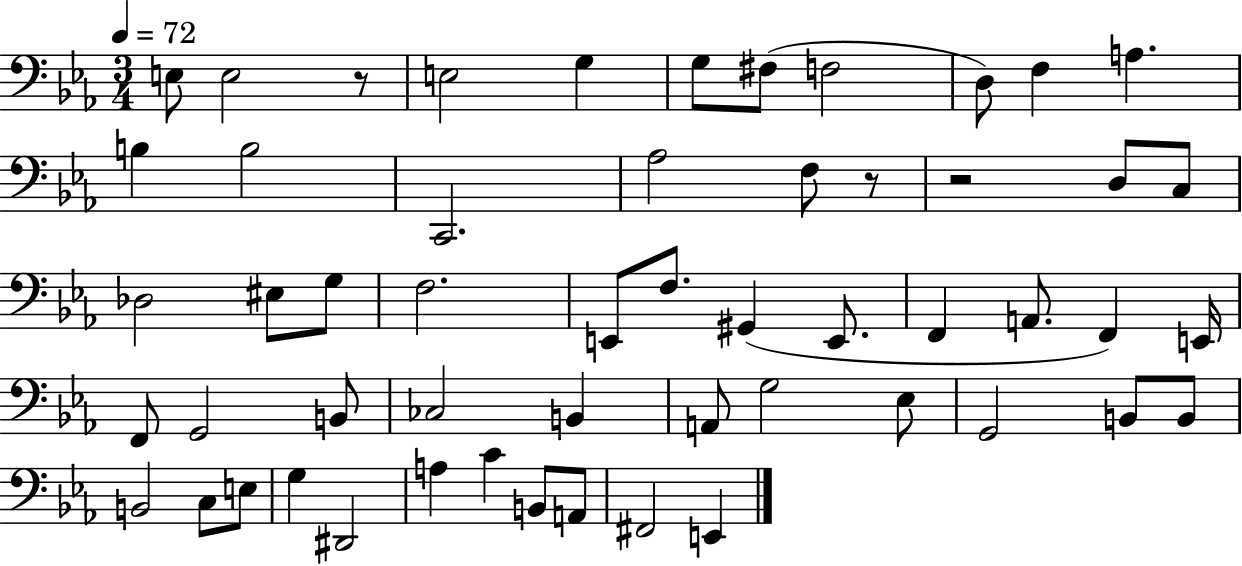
X:1
T:
M:3/4
L:1/8
Q:1/4=72
K:Eb clef=bass
=E, =E,4 z | =E,4 G,2 | G, (^F, =F,4 | D,) F,2 =A,3 |
=B,2 =B,4 | C,,6 | A,4 F, z | z4 D, C, |
_D,4 ^E, G, | F,6 | =E,, F,3/2 (^G,,2 =E,,3/2 | F,,2 =A,,3/2 F,,2) =E,,/2 |
F,, G,,4 =B,, | _C,4 =B,,2 | =A,, G,4 E, | G,,4 =B,, =B,, |
=B,,4 C, =E, | G,2 ^D,,4 | =A,2 C2 =B,, =A,, | ^F,,4 =E,,2 |]